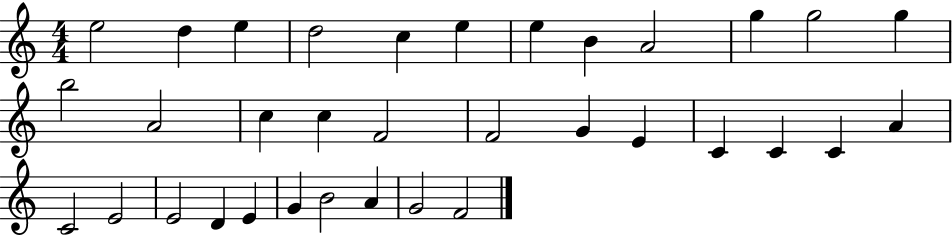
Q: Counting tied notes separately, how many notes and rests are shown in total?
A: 34